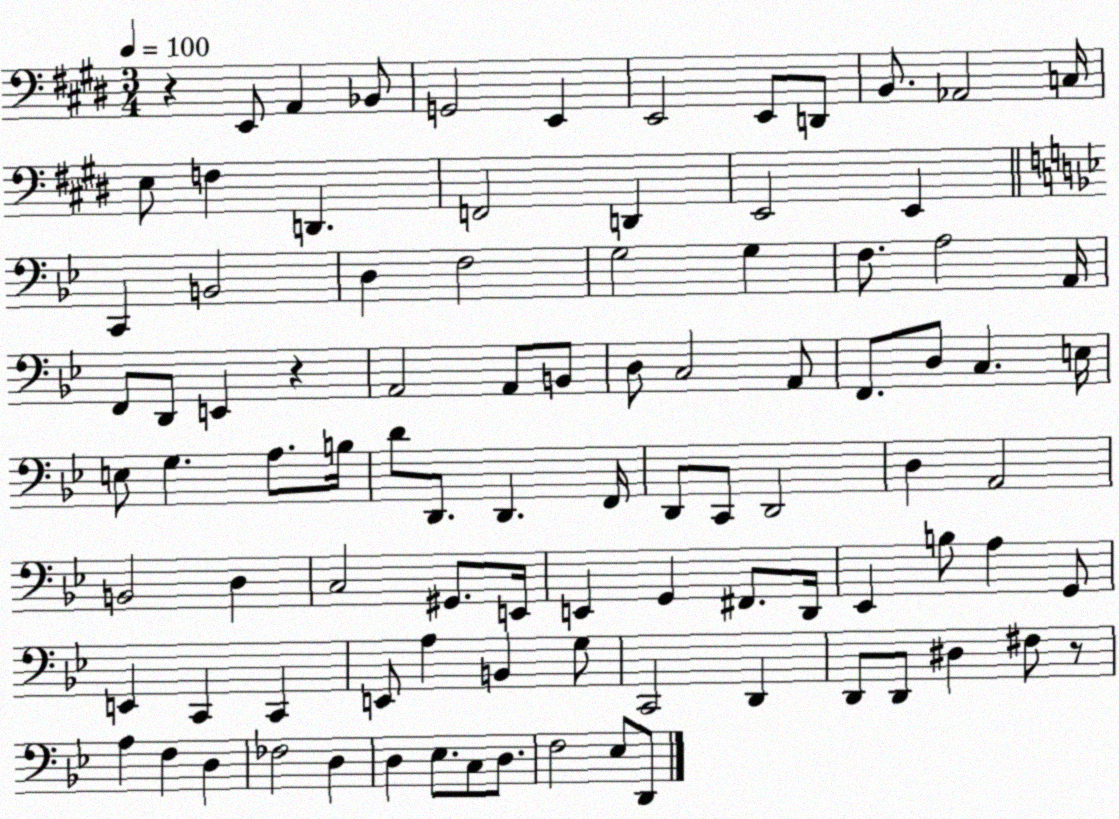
X:1
T:
M:3/4
L:1/8
Q:1/4=100
K:E clef=bass
z2 E,, A,,2 _B,, | =G,,4 E,,2 | E,,4 E,, =D,, | B,,3/2 _A,,4 =C,/2 |
E, =F,2 =D,,3 | =F,,4 =D,,2 | E,,4 E,,2 ||
K:Bb clef=bass
C,,2 =B,,4 | D,2 F,4 | G,4 G,2 | F,3/2 A,4 A,,/2 |
F,, D,, =E,,2 z2 | A,,4 A,, =B,, | D, C,4 A,, | F,,3/2 D, C,3 =E,/2 |
=E, G,3 A,3/2 =B,/2 | D D,,3/2 D,,3 F,,/2 | D,, C,, D,,4 | D,2 A,,4 |
=B,,4 D,2 | C,4 ^G,,3/2 =E,,/2 | =E,,2 G,,2 ^F,,3/2 D,,/2 | E,,2 =B, A,2 G,, |
=E,,2 C,,2 C,,2 | =E,, A,2 =B,,2 G, | C,,4 D,,2 | D,, D,, ^D,2 ^F, z |
A,2 F,2 D,2 | _F,4 D,2 | D,2 E,3/2 C, D,3/2 | F,4 E, D,, |]